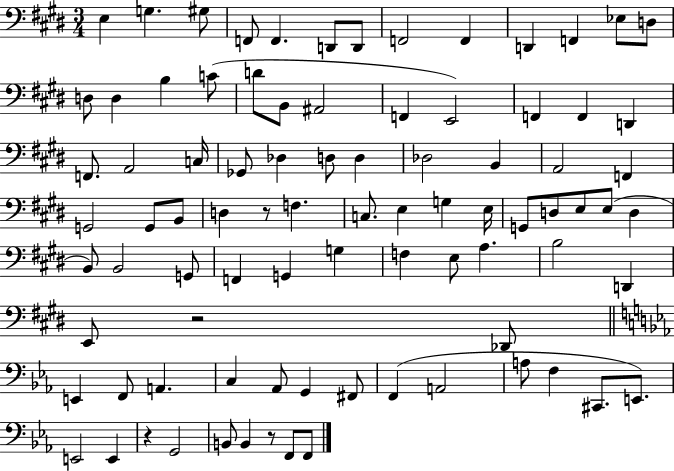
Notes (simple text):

E3/q G3/q. G#3/e F2/e F2/q. D2/e D2/e F2/h F2/q D2/q F2/q Eb3/e D3/e D3/e D3/q B3/q C4/e D4/e B2/e A#2/h F2/q E2/h F2/q F2/q D2/q F2/e. A2/h C3/s Gb2/e Db3/q D3/e D3/q Db3/h B2/q A2/h F2/q G2/h G2/e B2/e D3/q R/e F3/q. C3/e. E3/q G3/q E3/s G2/e D3/e E3/e E3/e D3/q B2/e B2/h G2/e F2/q G2/q G3/q F3/q E3/e A3/q. B3/h D2/q E2/e R/h Db2/e E2/q F2/e A2/q. C3/q Ab2/e G2/q F#2/e F2/q A2/h A3/e F3/q C#2/e. E2/e. E2/h E2/q R/q G2/h B2/e B2/q R/e F2/e F2/e